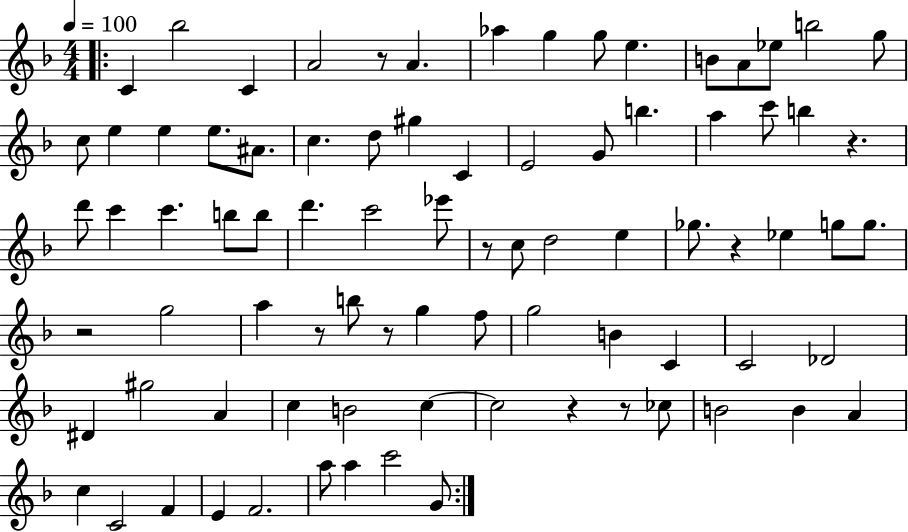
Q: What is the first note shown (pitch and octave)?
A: C4